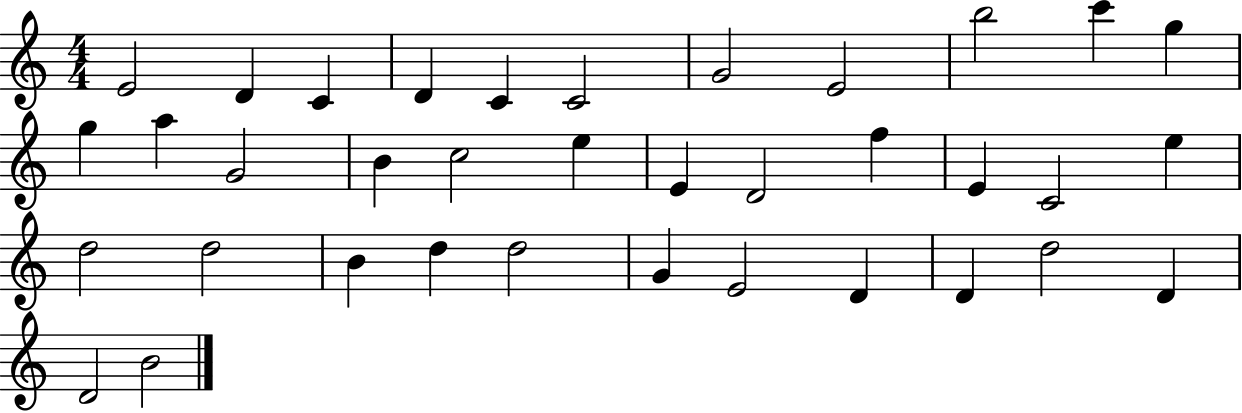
{
  \clef treble
  \numericTimeSignature
  \time 4/4
  \key c \major
  e'2 d'4 c'4 | d'4 c'4 c'2 | g'2 e'2 | b''2 c'''4 g''4 | \break g''4 a''4 g'2 | b'4 c''2 e''4 | e'4 d'2 f''4 | e'4 c'2 e''4 | \break d''2 d''2 | b'4 d''4 d''2 | g'4 e'2 d'4 | d'4 d''2 d'4 | \break d'2 b'2 | \bar "|."
}